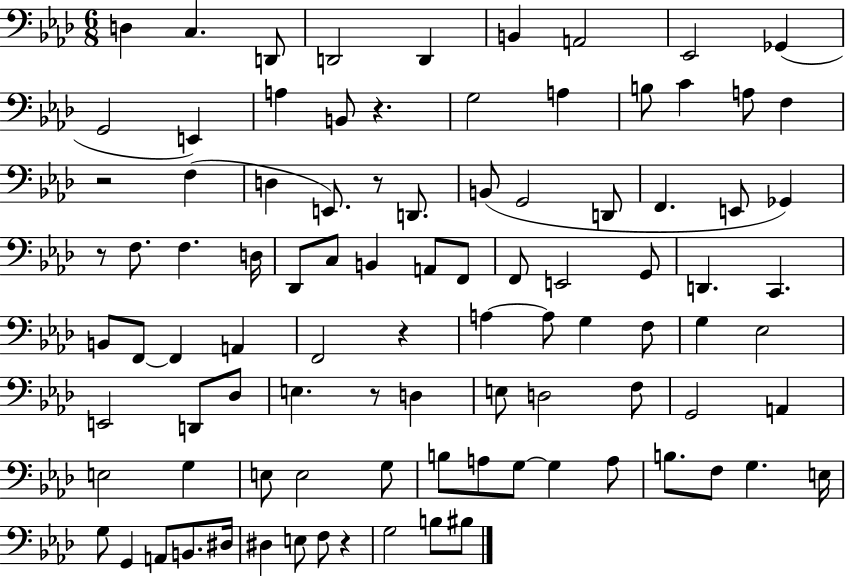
{
  \clef bass
  \numericTimeSignature
  \time 6/8
  \key aes \major
  d4 c4. d,8 | d,2 d,4 | b,4 a,2 | ees,2 ges,4( | \break g,2 e,4) | a4 b,8 r4. | g2 a4 | b8 c'4 a8 f4 | \break r2 f4( | d4 e,8.) r8 d,8. | b,8( g,2 d,8 | f,4. e,8 ges,4) | \break r8 f8. f4. d16 | des,8 c8 b,4 a,8 f,8 | f,8 e,2 g,8 | d,4. c,4. | \break b,8 f,8~ f,4 a,4 | f,2 r4 | a4~ a8 g4 f8 | g4 ees2 | \break e,2 d,8 des8 | e4. r8 d4 | e8 d2 f8 | g,2 a,4 | \break e2 g4 | e8 e2 g8 | b8 a8 g8~ g4 a8 | b8. f8 g4. e16 | \break g8 g,4 a,8 b,8. dis16 | dis4 e8 f8 r4 | g2 b8 bis8 | \bar "|."
}